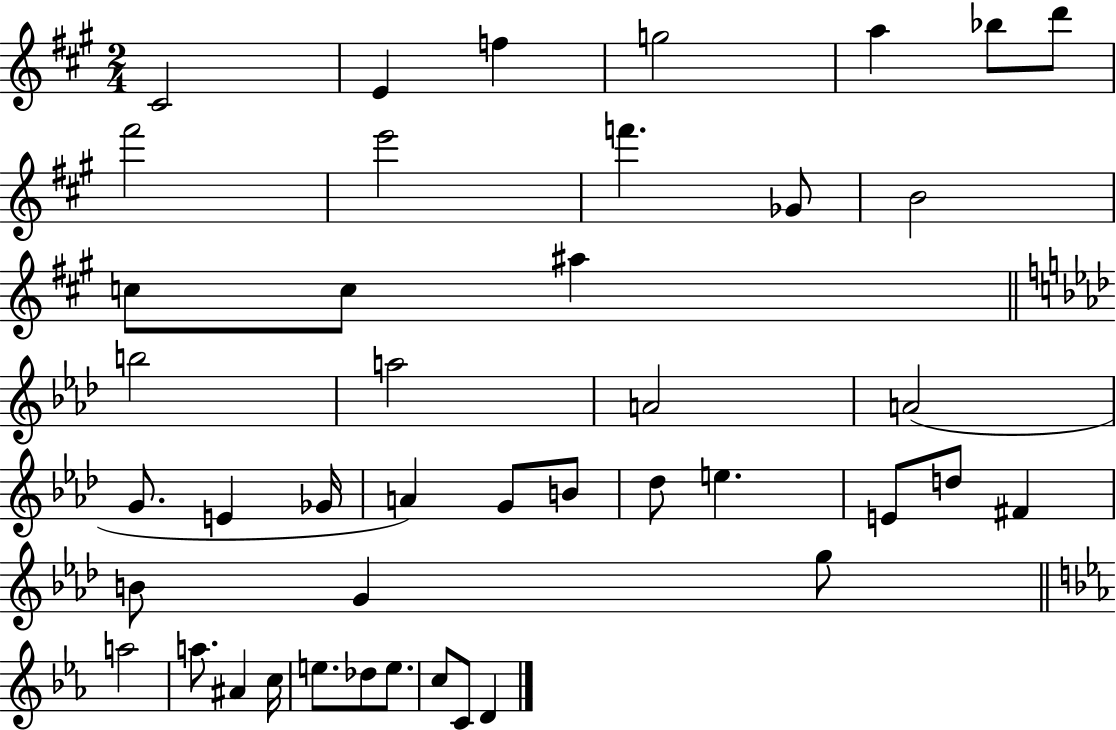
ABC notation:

X:1
T:
M:2/4
L:1/8
K:A
C4 | E2 =f2 | =g4 | a2 _b d' |
f'4 | e'4 | =f'3 _G | B4 |
=c =c ^a2 ||
K:Fm
=b4 | =a4 | =A4 | (=A4 |
G3/2 =E2 _G/2 | =A2) G =B | d =e3 | =E =d ^F2 |
=B G2 g ||
K:Cm
=a4 | =a3/2 ^A2 c/2 | =e3/2 _d =e3/2 | c C D2 |]